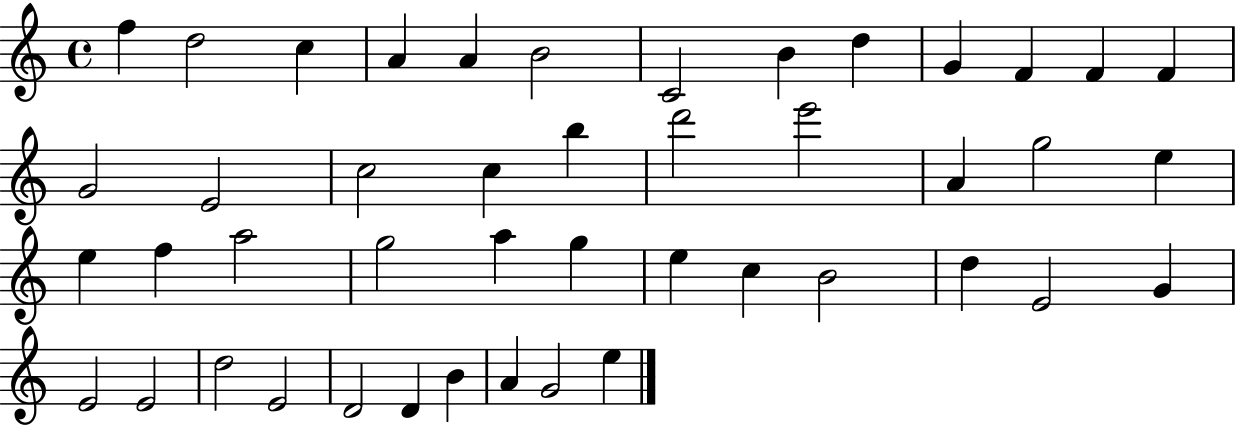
{
  \clef treble
  \time 4/4
  \defaultTimeSignature
  \key c \major
  f''4 d''2 c''4 | a'4 a'4 b'2 | c'2 b'4 d''4 | g'4 f'4 f'4 f'4 | \break g'2 e'2 | c''2 c''4 b''4 | d'''2 e'''2 | a'4 g''2 e''4 | \break e''4 f''4 a''2 | g''2 a''4 g''4 | e''4 c''4 b'2 | d''4 e'2 g'4 | \break e'2 e'2 | d''2 e'2 | d'2 d'4 b'4 | a'4 g'2 e''4 | \break \bar "|."
}